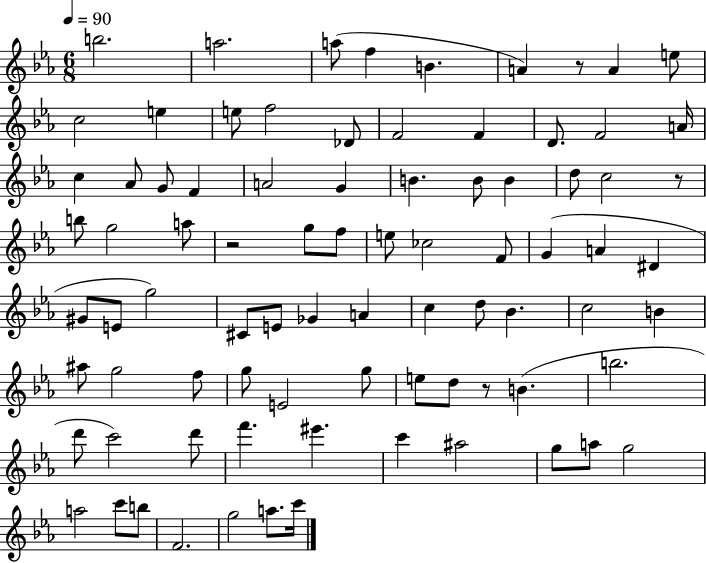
{
  \clef treble
  \numericTimeSignature
  \time 6/8
  \key ees \major
  \tempo 4 = 90
  b''2. | a''2. | a''8( f''4 b'4. | a'4) r8 a'4 e''8 | \break c''2 e''4 | e''8 f''2 des'8 | f'2 f'4 | d'8. f'2 a'16 | \break c''4 aes'8 g'8 f'4 | a'2 g'4 | b'4. b'8 b'4 | d''8 c''2 r8 | \break b''8 g''2 a''8 | r2 g''8 f''8 | e''8 ces''2 f'8 | g'4( a'4 dis'4 | \break gis'8 e'8 g''2) | cis'8 e'8 ges'4 a'4 | c''4 d''8 bes'4. | c''2 b'4 | \break ais''8 g''2 f''8 | g''8 e'2 g''8 | e''8 d''8 r8 b'4.( | b''2. | \break d'''8 c'''2) d'''8 | f'''4. eis'''4. | c'''4 ais''2 | g''8 a''8 g''2 | \break a''2 c'''8 b''8 | f'2. | g''2 a''8. c'''16 | \bar "|."
}